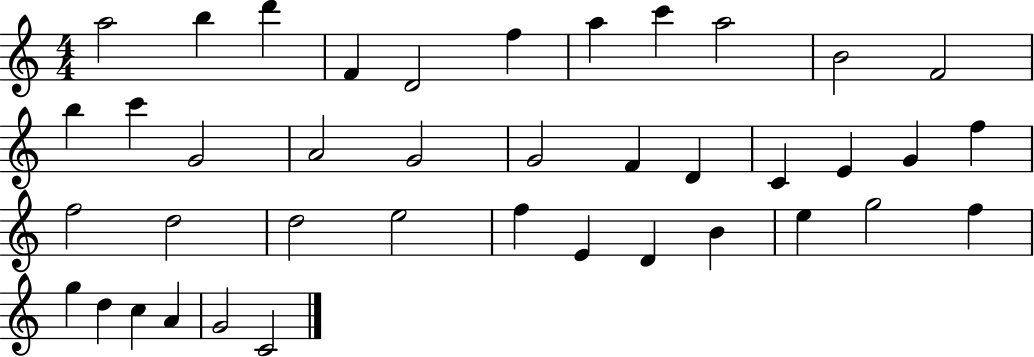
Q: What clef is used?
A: treble